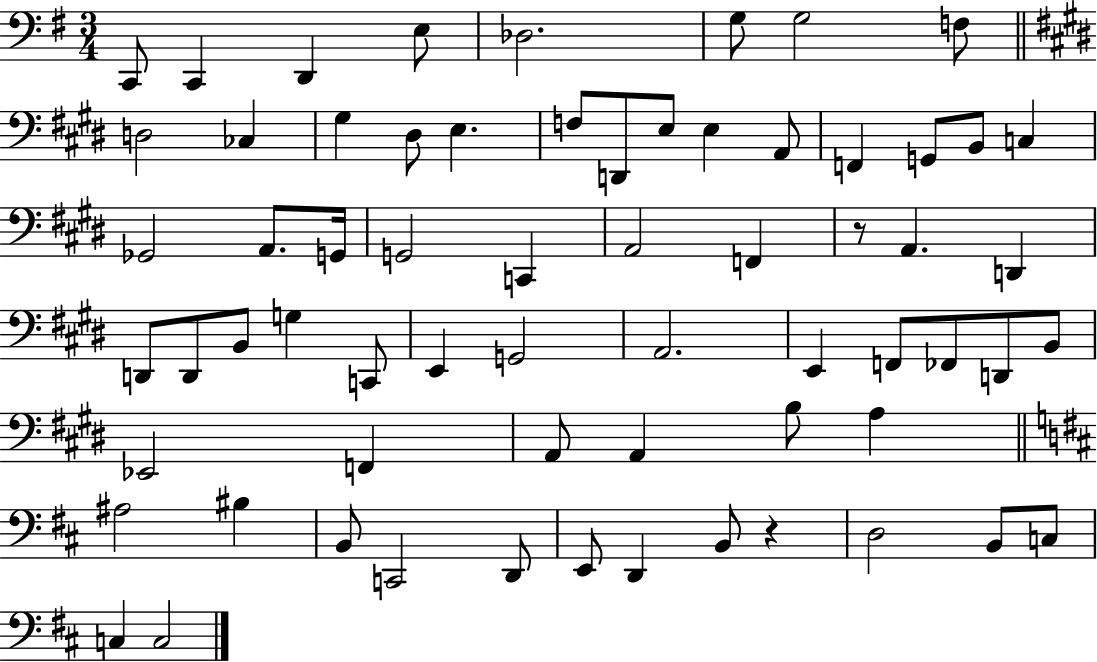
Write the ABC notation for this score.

X:1
T:
M:3/4
L:1/8
K:G clef=bass
C,, C,,2 D,,2 E, | _D,6 | G, G,4 =F, ||
K:E clef=bass
=D,4 _C,2 | G,2 D, E,3 | =F, =D,, E, E,2 A,, | =F,,2 =G,, B,, =C,2 |
_G,,4 A,,3/2 =G,,/2 | =G,,4 =C,,2 | A,,4 =F,,2 | z A,,3 =D,,2 |
=D,, =D,, B,, =G,2 =C,, | E,,2 =G,,4 | A,,6 | E,,2 =F,, _F,, =D,, B,, |
_E,,4 =F,,2 | A,, A,,2 B, A,2 ||
K:Bm clef=bass
^A,4 ^B,2 | B,, =C,,4 D,, | E,, D,,2 B,, z2 | D,4 B,, =C, |
=C,2 =C,4 |]